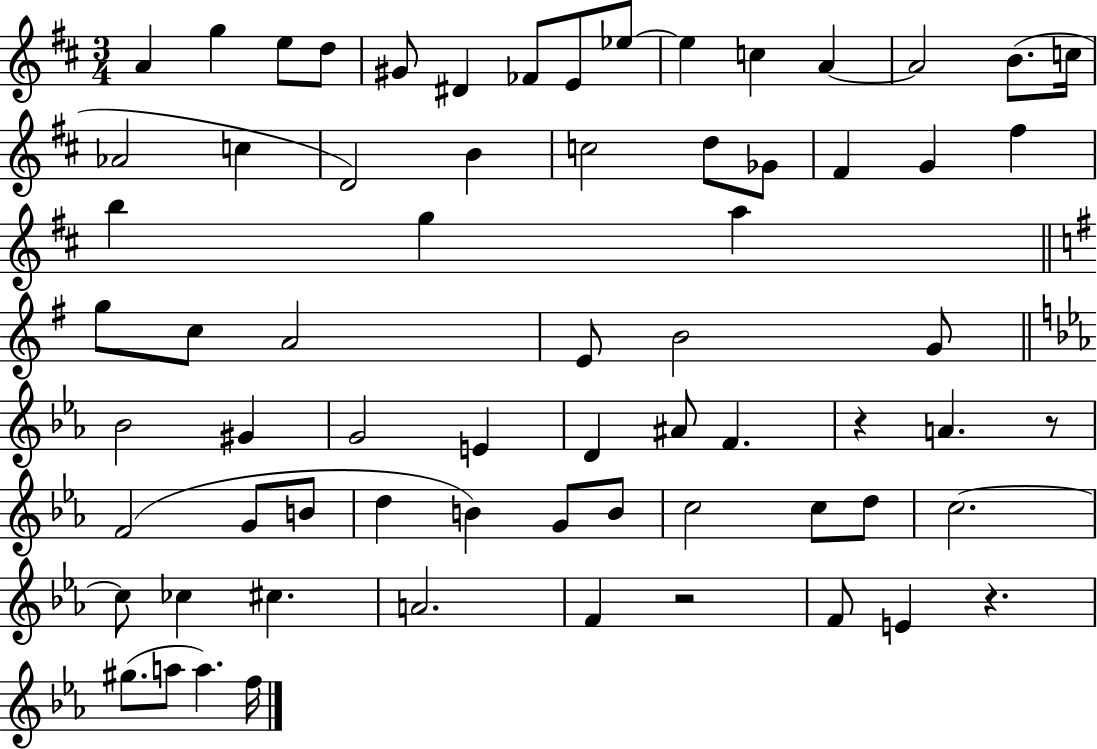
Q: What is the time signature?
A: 3/4